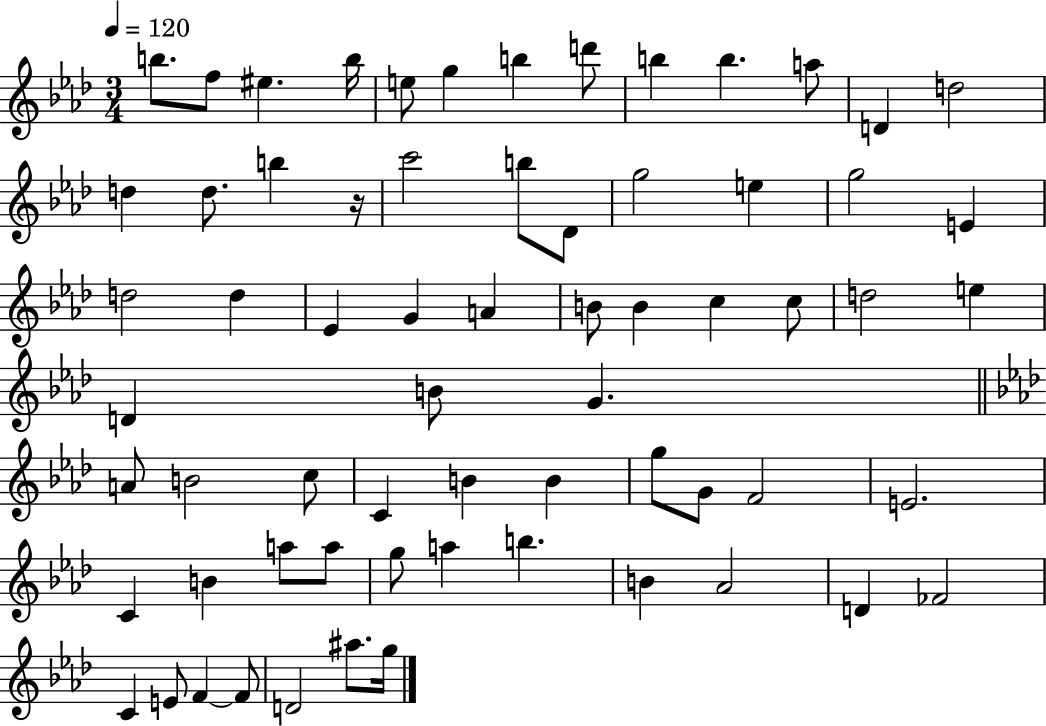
X:1
T:
M:3/4
L:1/8
Q:1/4=120
K:Ab
=b3/2 f ^e3 =b/2 | =e g2 =b2 =d' | =b2 =b3 =a | =D2 =d4 |
=d2 =d3/2 =b2 z/2 | c'4 =b D | g4 =e2 | g4 =E2 |
=d4 =d2 | E2 G2 =A2 | =B =B2 c2 c | =d4 =e2 |
=D2 =B G3 ||
K:Ab
=A =B4 c | C2 =B2 =B2 | g G F4 | =E6 |
C2 =B2 =a =a | g =a2 =b3 | =B2 A4 | =D2 _F4 |
C2 =E F2- F | =D4 ^a3/2 g/2 |]